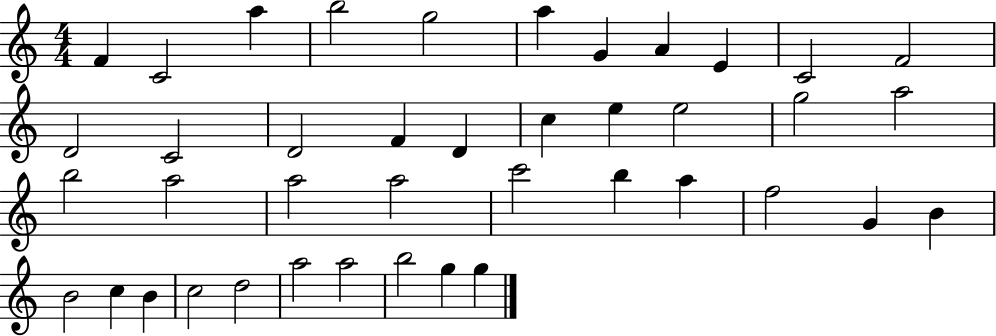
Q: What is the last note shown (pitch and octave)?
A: G5